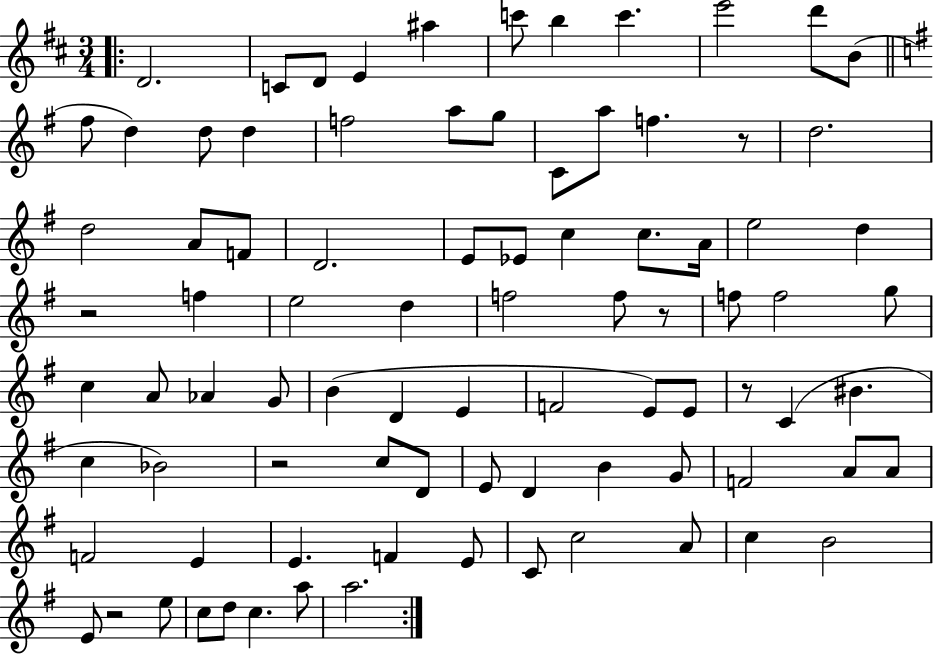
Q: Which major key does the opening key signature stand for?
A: D major